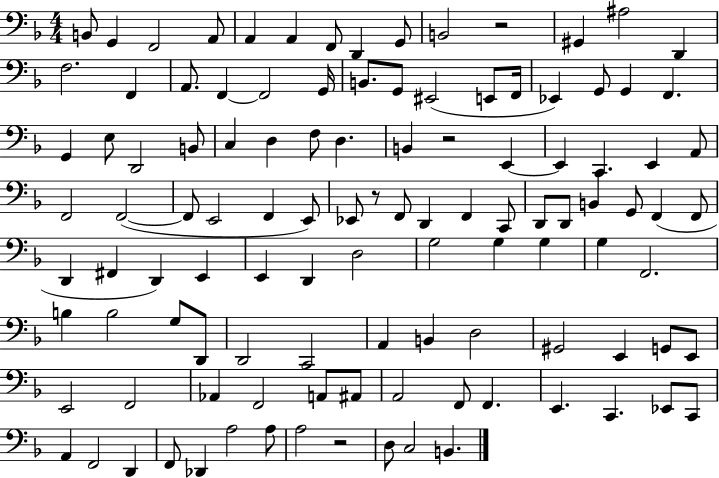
{
  \clef bass
  \numericTimeSignature
  \time 4/4
  \key f \major
  b,8 g,4 f,2 a,8 | a,4 a,4 f,8 d,4 g,8 | b,2 r2 | gis,4 ais2 d,4 | \break f2. f,4 | a,8. f,4~ f,2 g,16 | b,8. g,8 eis,2( e,8 f,16 | ees,4) g,8 g,4 f,4. | \break g,4 e8 d,2 b,8 | c4 d4 f8 d4. | b,4 r2 e,4~ | e,4 c,4. e,4 a,8 | \break f,2 f,2~( | f,8 e,2 f,4 e,8) | ees,8 r8 f,8 d,4 f,4 c,8 | d,8 d,8 b,4 g,8 f,4( f,8 | \break d,4 fis,4 d,4) e,4 | e,4 d,4 d2 | g2 g4 g4 | g4 f,2. | \break b4 b2 g8 d,8 | d,2 c,2 | a,4 b,4 d2 | gis,2 e,4 g,8 e,8 | \break e,2 f,2 | aes,4 f,2 a,8 ais,8 | a,2 f,8 f,4. | e,4. c,4. ees,8 c,8 | \break a,4 f,2 d,4 | f,8 des,4 a2 a8 | a2 r2 | d8 c2 b,4. | \break \bar "|."
}